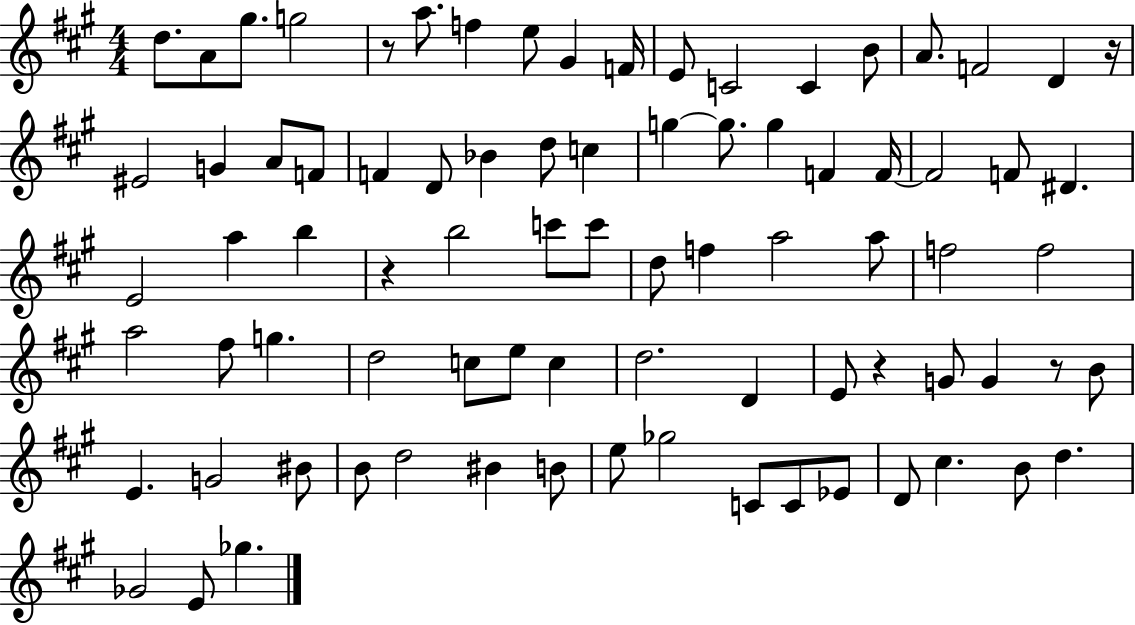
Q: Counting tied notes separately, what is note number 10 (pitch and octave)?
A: E4